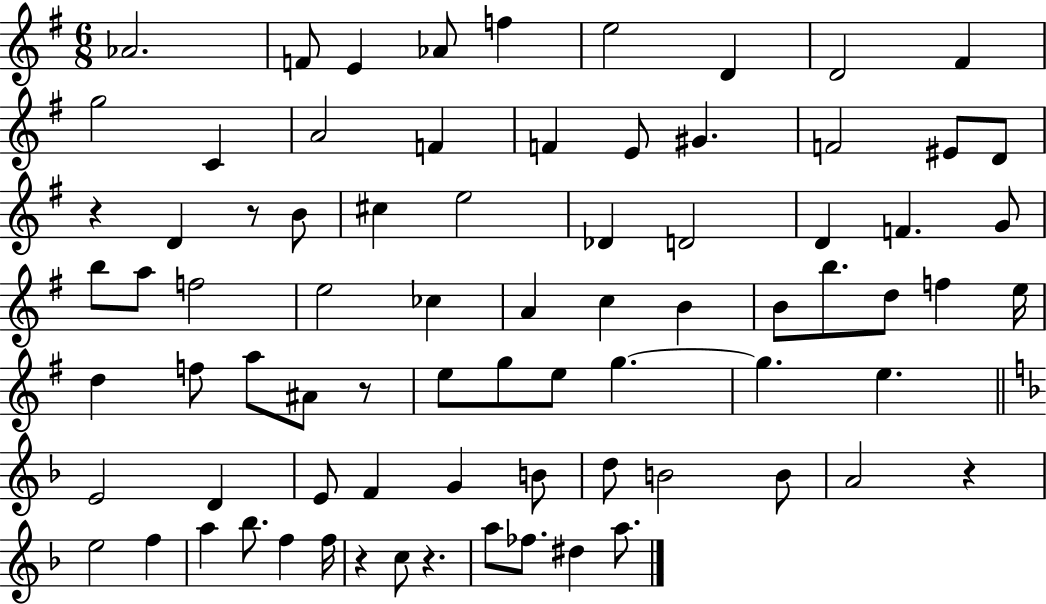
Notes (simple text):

Ab4/h. F4/e E4/q Ab4/e F5/q E5/h D4/q D4/h F#4/q G5/h C4/q A4/h F4/q F4/q E4/e G#4/q. F4/h E#4/e D4/e R/q D4/q R/e B4/e C#5/q E5/h Db4/q D4/h D4/q F4/q. G4/e B5/e A5/e F5/h E5/h Cb5/q A4/q C5/q B4/q B4/e B5/e. D5/e F5/q E5/s D5/q F5/e A5/e A#4/e R/e E5/e G5/e E5/e G5/q. G5/q. E5/q. E4/h D4/q E4/e F4/q G4/q B4/e D5/e B4/h B4/e A4/h R/q E5/h F5/q A5/q Bb5/e. F5/q F5/s R/q C5/e R/q. A5/e Fb5/e. D#5/q A5/e.